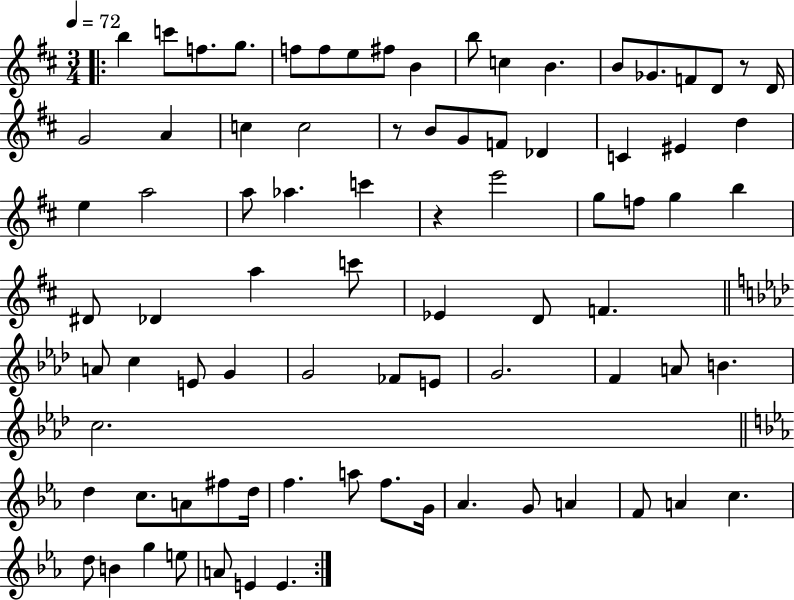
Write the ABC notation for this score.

X:1
T:
M:3/4
L:1/8
Q:1/4=72
K:D
|: b2 =c' =f3/2 g3/2 | =f =f e ^f B2 | b =c2 B3 | B _G3/2 =F D z D/2 |
G4 A2 | =c2 =c4 | z B G =F _D2 | =C2 ^E2 d2 |
e2 a4 | a _a3 =c'2 | z2 e'4 | g =f g2 b2 |
^D _D2 a2 =c' | _E2 D =F3 ||
K:Ab
=A c2 =E G2 | G4 _F =E | G6 | F2 =A =B3 |
c6 ||
K:Eb
d2 c3/2 =A ^f d/2 | f3 =a f3/2 G/2 | A3 G =A2 | F =A2 c3 |
d =B2 g2 =e | =A =E2 =E3 :|